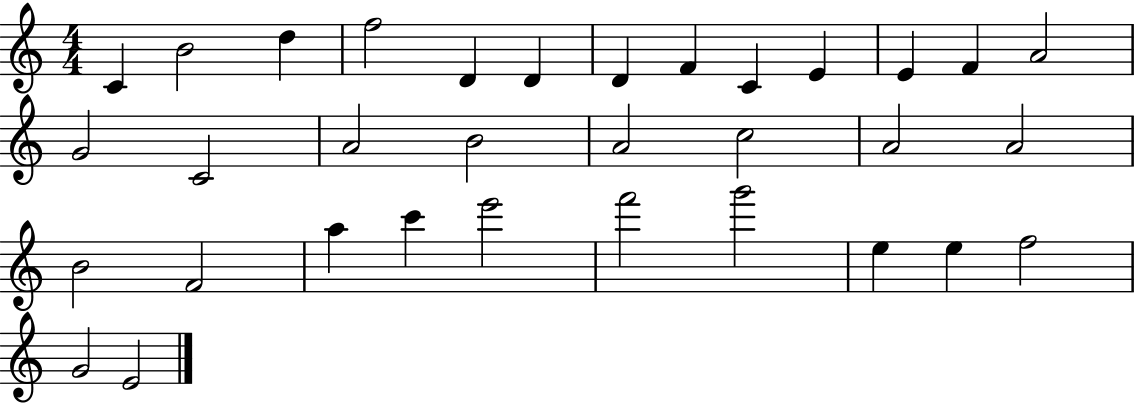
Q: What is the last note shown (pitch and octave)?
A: E4